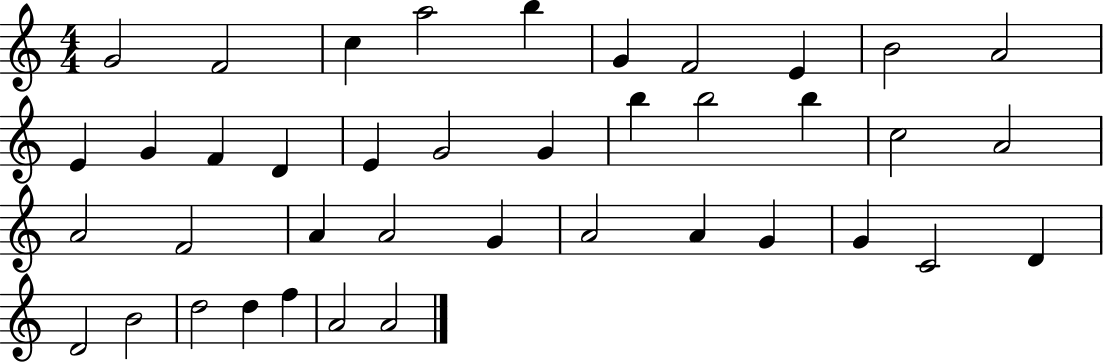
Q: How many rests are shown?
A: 0